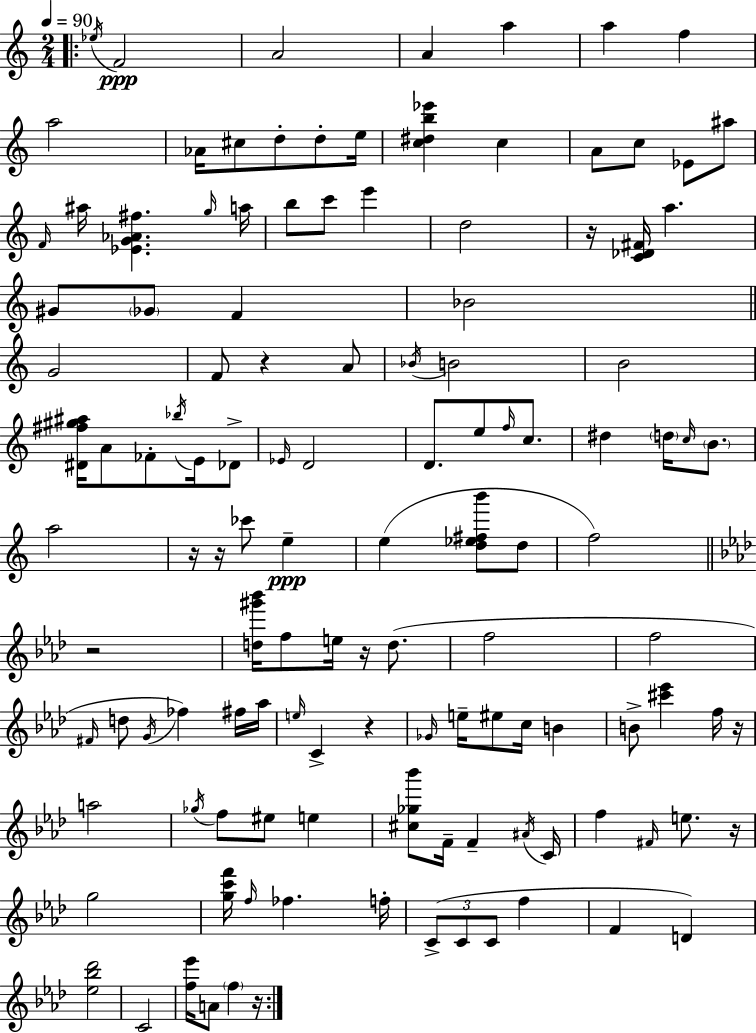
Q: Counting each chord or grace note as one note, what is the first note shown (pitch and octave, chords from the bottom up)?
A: Eb5